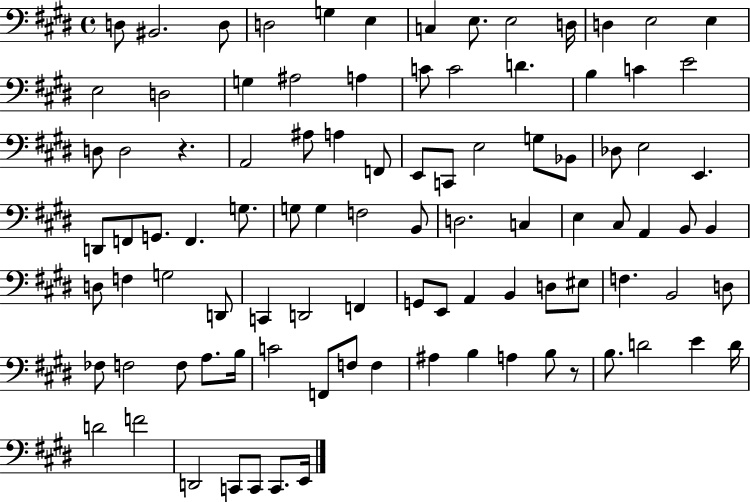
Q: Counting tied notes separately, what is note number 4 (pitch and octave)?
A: D3